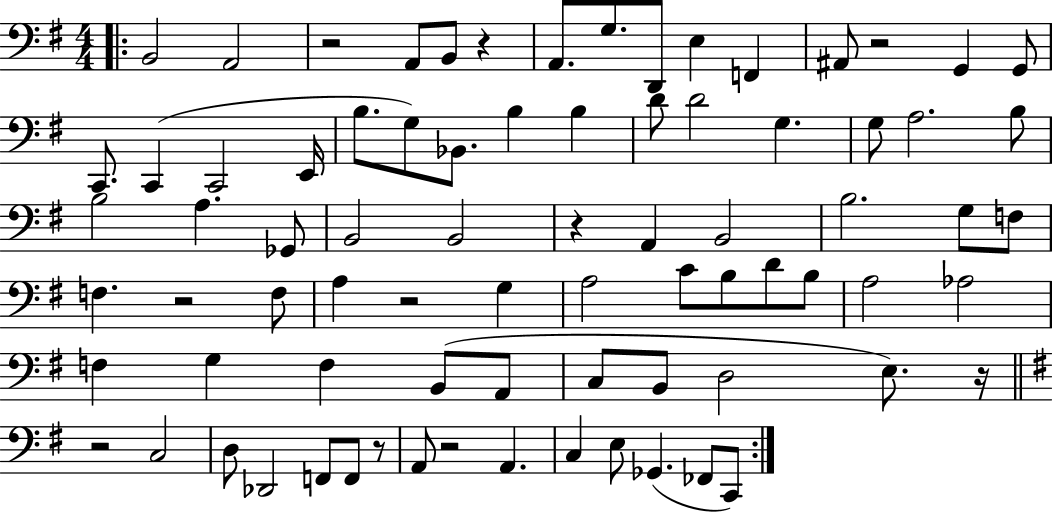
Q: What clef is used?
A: bass